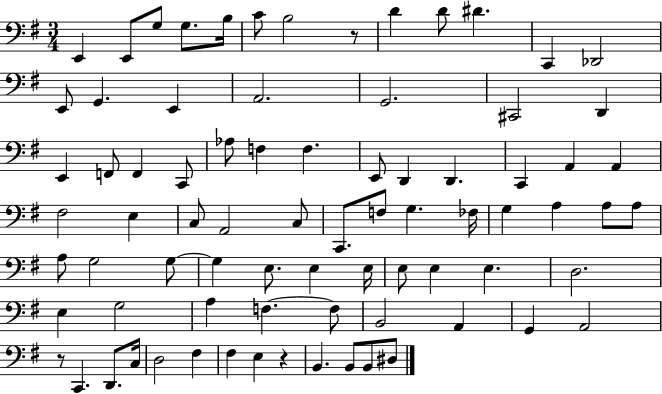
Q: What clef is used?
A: bass